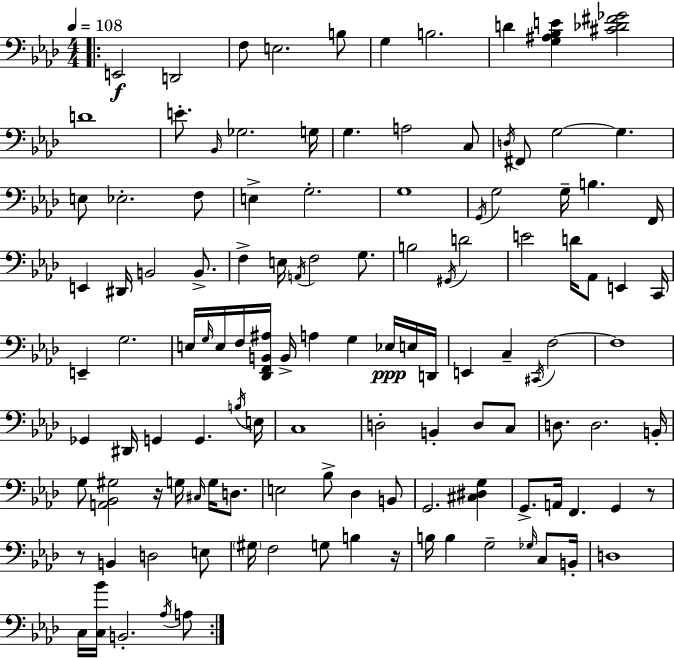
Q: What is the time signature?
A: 4/4